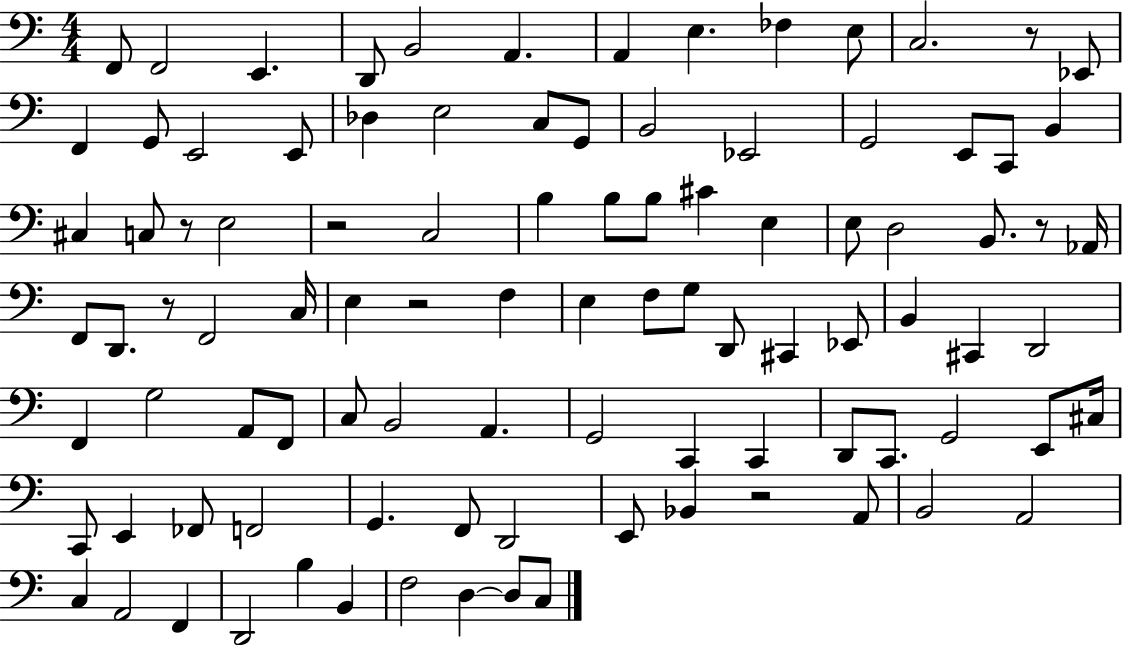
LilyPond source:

{
  \clef bass
  \numericTimeSignature
  \time 4/4
  \key c \major
  f,8 f,2 e,4. | d,8 b,2 a,4. | a,4 e4. fes4 e8 | c2. r8 ees,8 | \break f,4 g,8 e,2 e,8 | des4 e2 c8 g,8 | b,2 ees,2 | g,2 e,8 c,8 b,4 | \break cis4 c8 r8 e2 | r2 c2 | b4 b8 b8 cis'4 e4 | e8 d2 b,8. r8 aes,16 | \break f,8 d,8. r8 f,2 c16 | e4 r2 f4 | e4 f8 g8 d,8 cis,4 ees,8 | b,4 cis,4 d,2 | \break f,4 g2 a,8 f,8 | c8 b,2 a,4. | g,2 c,4 c,4 | d,8 c,8. g,2 e,8 cis16 | \break c,8 e,4 fes,8 f,2 | g,4. f,8 d,2 | e,8 bes,4 r2 a,8 | b,2 a,2 | \break c4 a,2 f,4 | d,2 b4 b,4 | f2 d4~ d8 c8 | \bar "|."
}